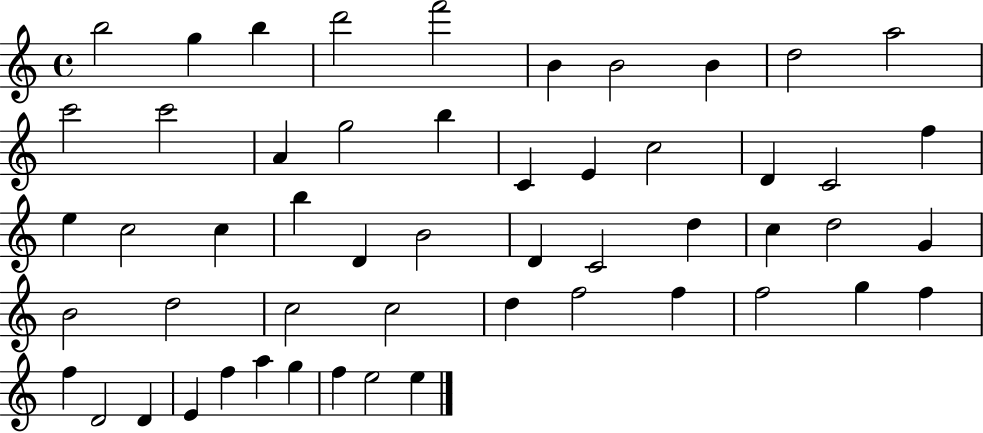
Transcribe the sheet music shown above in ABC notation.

X:1
T:
M:C
L:1/8
K:C
b4 g2 b2 | d'4 f'4 | B2 B4 B2 | d4 a4 |
c'4 c'4 | A2 g4 b2 | C2 E2 c4 | D2 C4 f2 |
e2 c4 c2 | b2 D2 B4 | D2 C4 d2 | c2 d4 G2 |
B4 d4 | c4 c4 | d2 f4 f2 | f4 g2 f2 |
f2 D4 D2 | E2 f2 a2 g2 | f2 e4 e2 |]